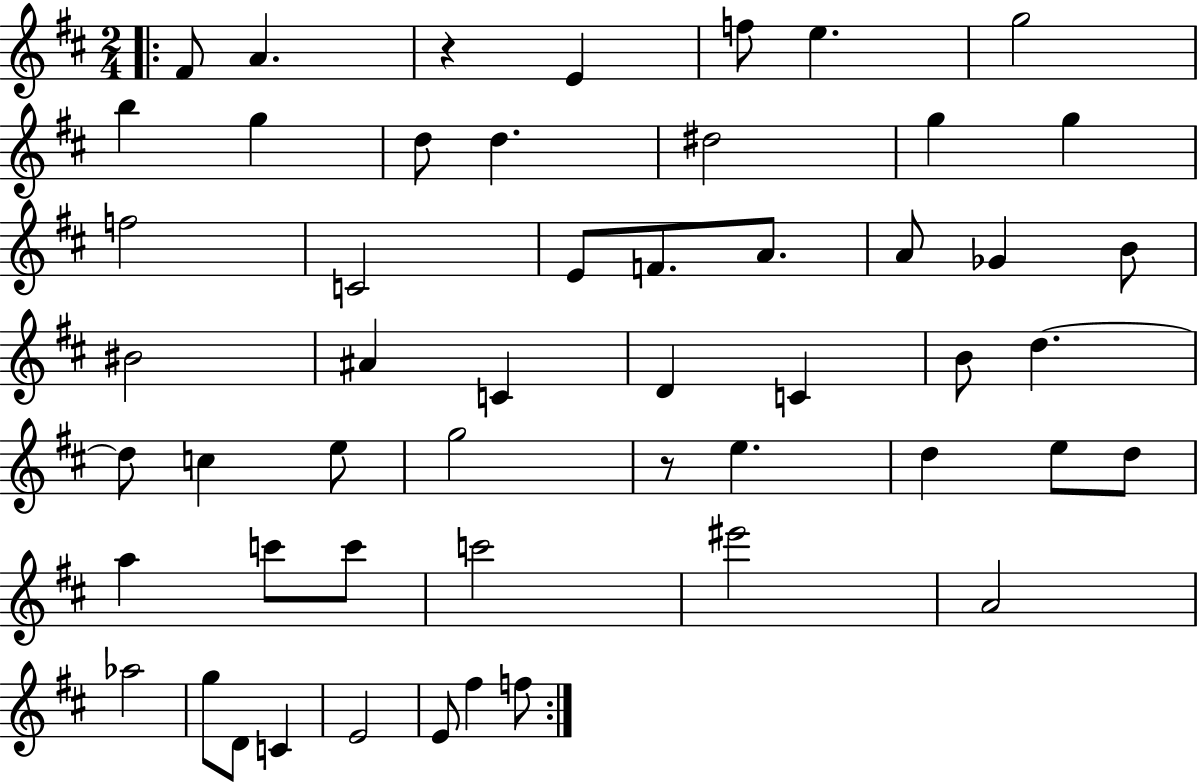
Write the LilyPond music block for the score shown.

{
  \clef treble
  \numericTimeSignature
  \time 2/4
  \key d \major
  \repeat volta 2 { \bar ".|:" fis'8 a'4. | r4 e'4 | f''8 e''4. | g''2 | \break b''4 g''4 | d''8 d''4. | dis''2 | g''4 g''4 | \break f''2 | c'2 | e'8 f'8. a'8. | a'8 ges'4 b'8 | \break bis'2 | ais'4 c'4 | d'4 c'4 | b'8 d''4.~ | \break d''8 c''4 e''8 | g''2 | r8 e''4. | d''4 e''8 d''8 | \break a''4 c'''8 c'''8 | c'''2 | eis'''2 | a'2 | \break aes''2 | g''8 d'8 c'4 | e'2 | e'8 fis''4 f''8 | \break }
}